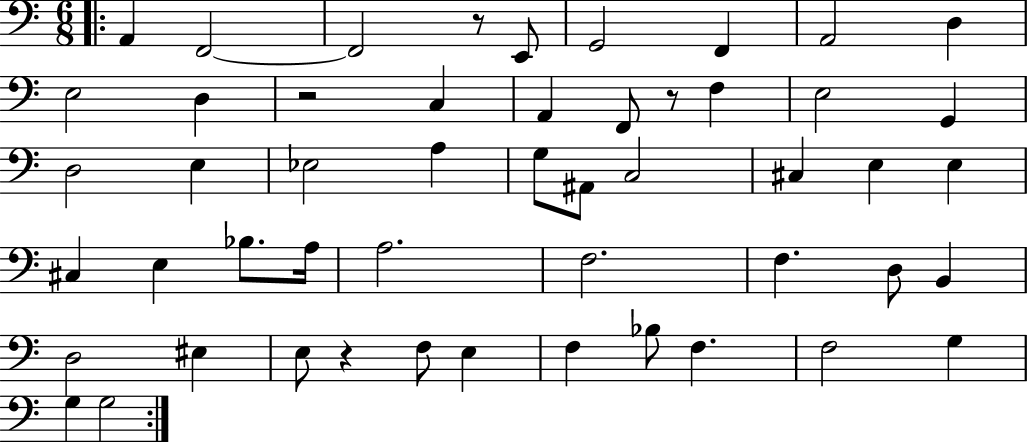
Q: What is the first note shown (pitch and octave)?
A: A2